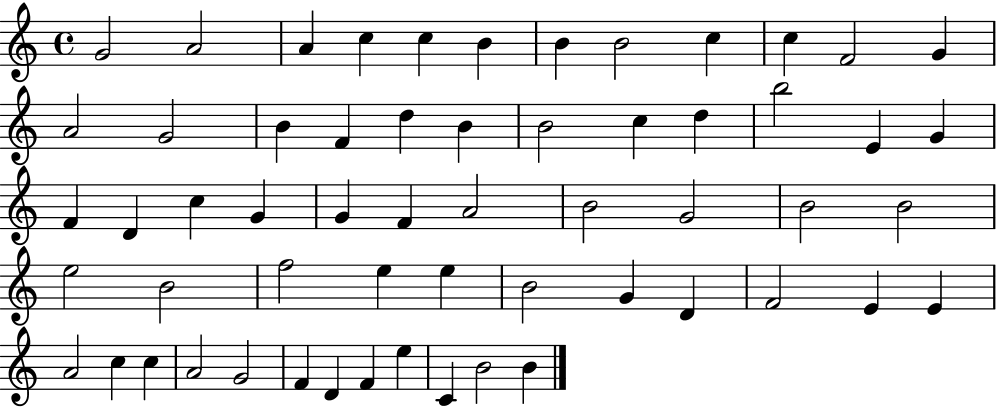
{
  \clef treble
  \time 4/4
  \defaultTimeSignature
  \key c \major
  g'2 a'2 | a'4 c''4 c''4 b'4 | b'4 b'2 c''4 | c''4 f'2 g'4 | \break a'2 g'2 | b'4 f'4 d''4 b'4 | b'2 c''4 d''4 | b''2 e'4 g'4 | \break f'4 d'4 c''4 g'4 | g'4 f'4 a'2 | b'2 g'2 | b'2 b'2 | \break e''2 b'2 | f''2 e''4 e''4 | b'2 g'4 d'4 | f'2 e'4 e'4 | \break a'2 c''4 c''4 | a'2 g'2 | f'4 d'4 f'4 e''4 | c'4 b'2 b'4 | \break \bar "|."
}